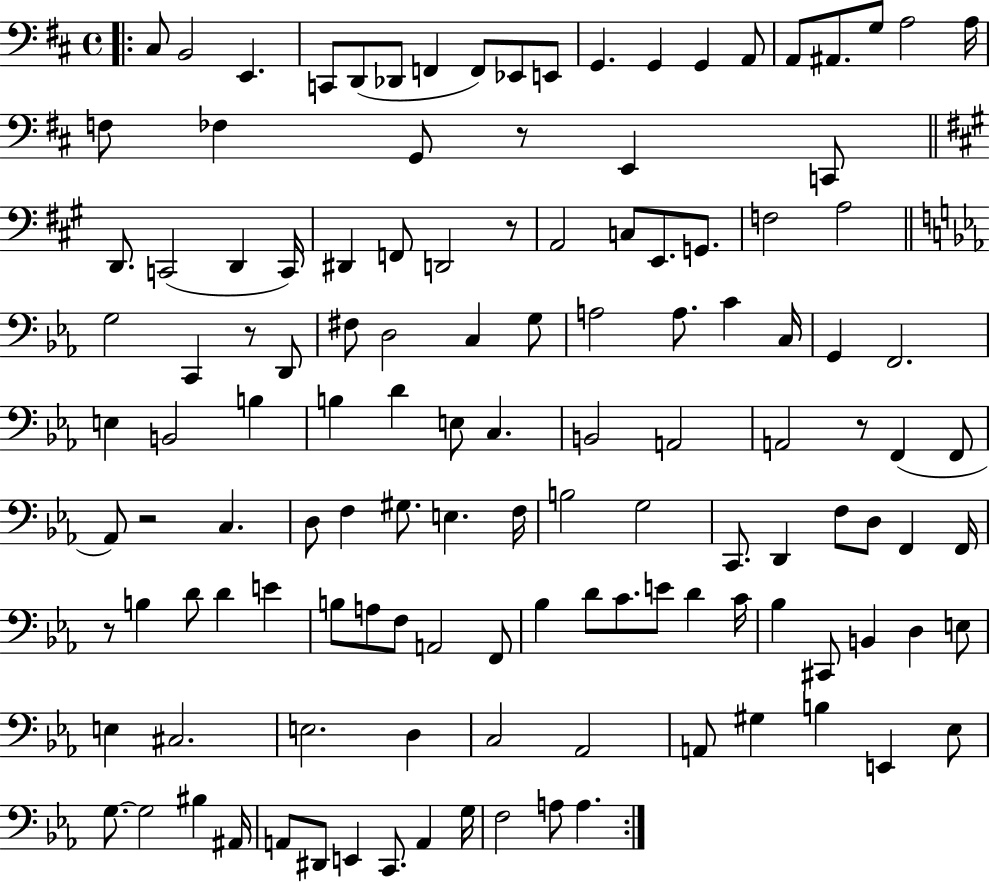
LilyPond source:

{
  \clef bass
  \time 4/4
  \defaultTimeSignature
  \key d \major
  \repeat volta 2 { \bar ".|:" cis8 b,2 e,4. | c,8 d,8( des,8 f,4 f,8) ees,8 e,8 | g,4. g,4 g,4 a,8 | a,8 ais,8. g8 a2 a16 | \break f8 fes4 g,8 r8 e,4 c,8 | \bar "||" \break \key a \major d,8. c,2( d,4 c,16) | dis,4 f,8 d,2 r8 | a,2 c8 e,8. g,8. | f2 a2 | \break \bar "||" \break \key c \minor g2 c,4 r8 d,8 | fis8 d2 c4 g8 | a2 a8. c'4 c16 | g,4 f,2. | \break e4 b,2 b4 | b4 d'4 e8 c4. | b,2 a,2 | a,2 r8 f,4( f,8 | \break aes,8) r2 c4. | d8 f4 gis8. e4. f16 | b2 g2 | c,8. d,4 f8 d8 f,4 f,16 | \break r8 b4 d'8 d'4 e'4 | b8 a8 f8 a,2 f,8 | bes4 d'8 c'8. e'8 d'4 c'16 | bes4 cis,8 b,4 d4 e8 | \break e4 cis2. | e2. d4 | c2 aes,2 | a,8 gis4 b4 e,4 ees8 | \break g8.~ g2 bis4 ais,16 | a,8 dis,8 e,4 c,8. a,4 g16 | f2 a8 a4. | }
}